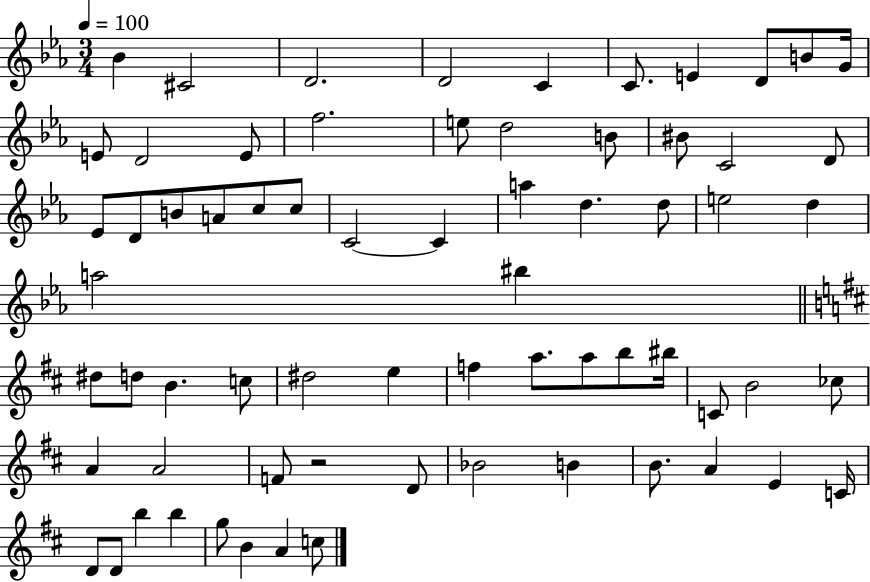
{
  \clef treble
  \numericTimeSignature
  \time 3/4
  \key ees \major
  \tempo 4 = 100
  bes'4 cis'2 | d'2. | d'2 c'4 | c'8. e'4 d'8 b'8 g'16 | \break e'8 d'2 e'8 | f''2. | e''8 d''2 b'8 | bis'8 c'2 d'8 | \break ees'8 d'8 b'8 a'8 c''8 c''8 | c'2~ c'4 | a''4 d''4. d''8 | e''2 d''4 | \break a''2 bis''4 | \bar "||" \break \key d \major dis''8 d''8 b'4. c''8 | dis''2 e''4 | f''4 a''8. a''8 b''8 bis''16 | c'8 b'2 ces''8 | \break a'4 a'2 | f'8 r2 d'8 | bes'2 b'4 | b'8. a'4 e'4 c'16 | \break d'8 d'8 b''4 b''4 | g''8 b'4 a'4 c''8 | \bar "|."
}